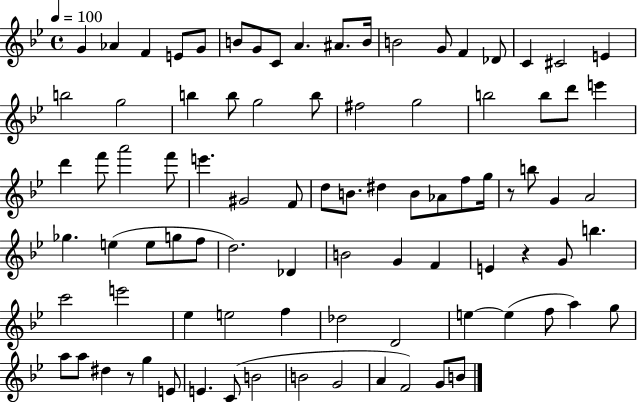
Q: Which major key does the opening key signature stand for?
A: Bb major